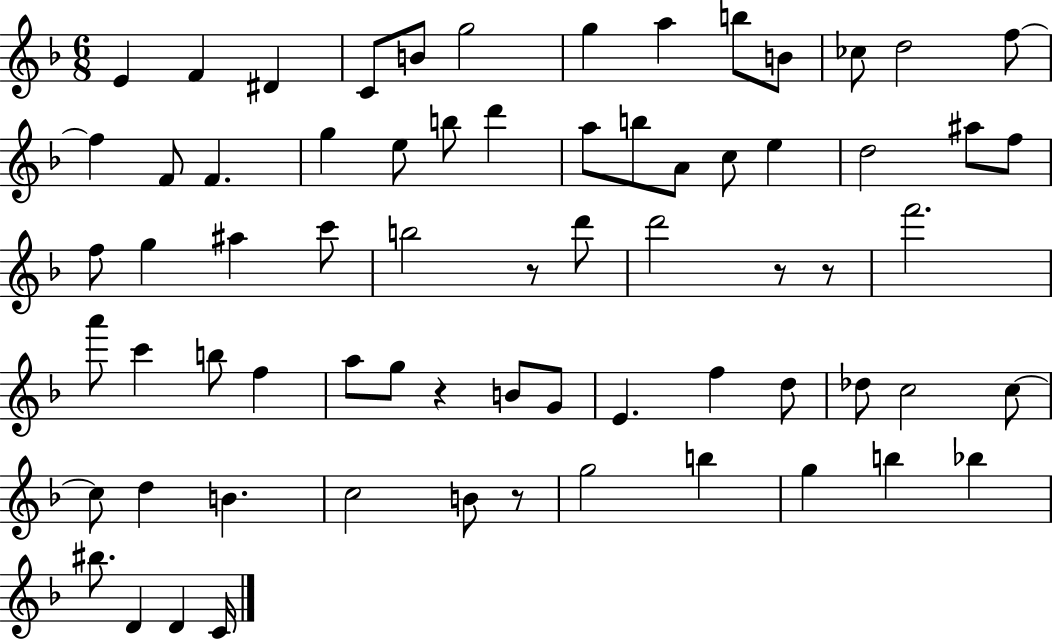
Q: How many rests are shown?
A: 5